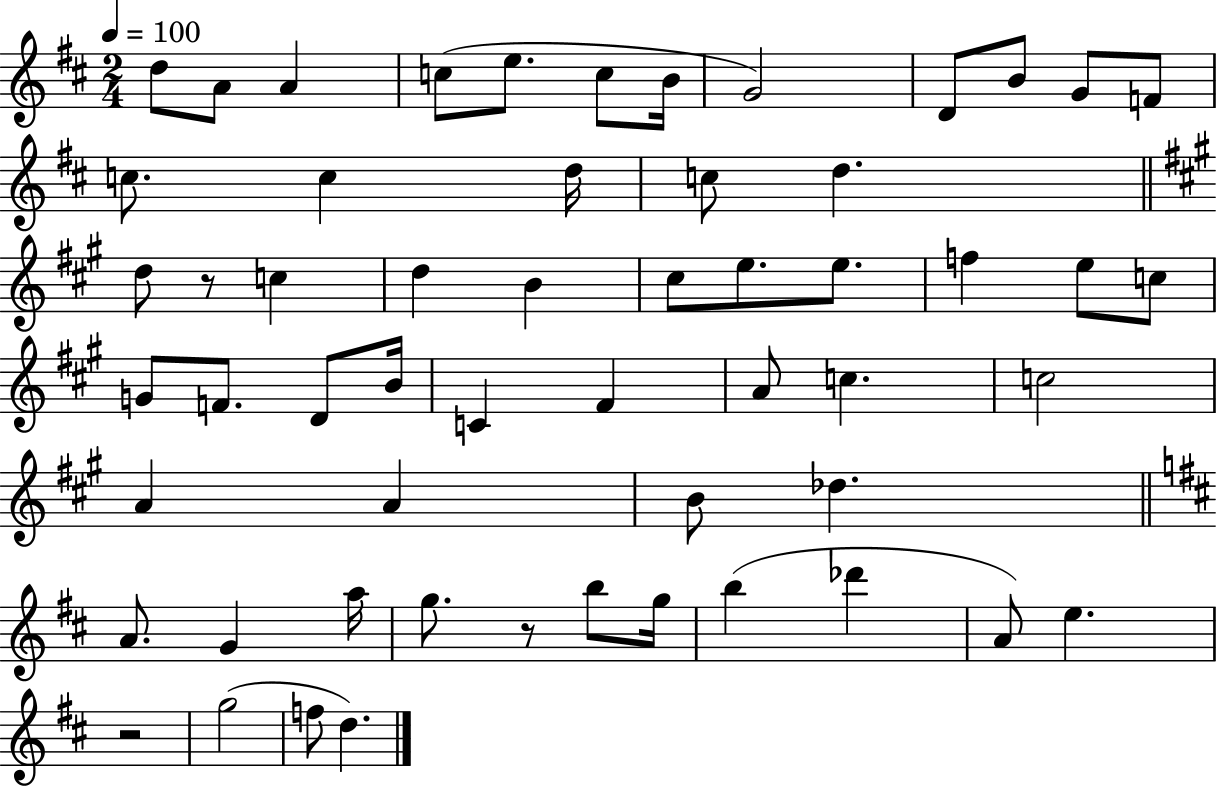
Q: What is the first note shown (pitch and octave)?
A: D5